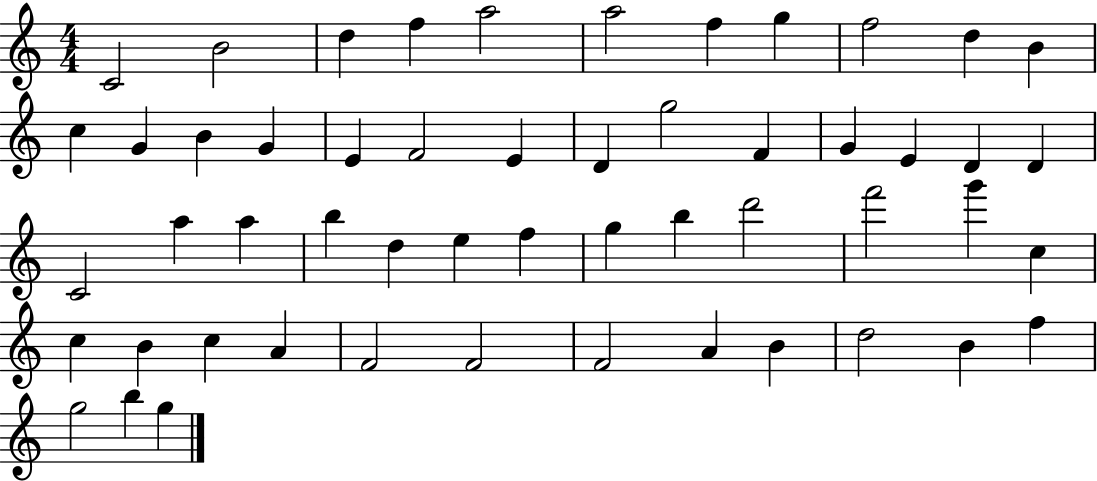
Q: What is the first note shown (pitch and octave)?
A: C4